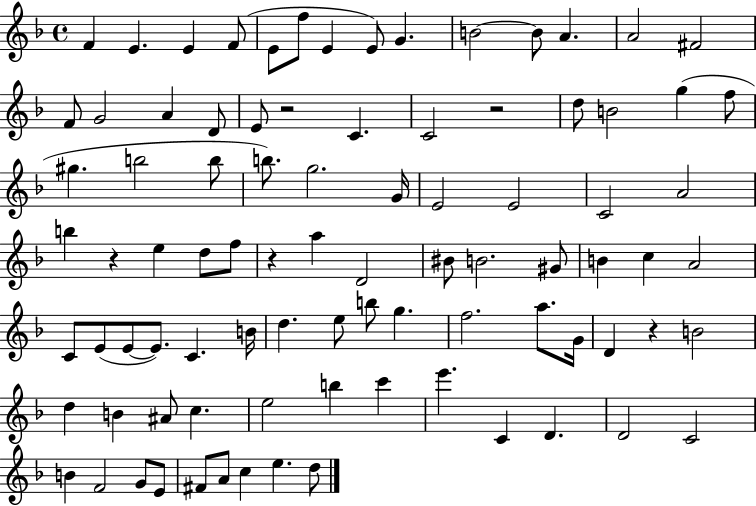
F4/q E4/q. E4/q F4/e E4/e F5/e E4/q E4/e G4/q. B4/h B4/e A4/q. A4/h F#4/h F4/e G4/h A4/q D4/e E4/e R/h C4/q. C4/h R/h D5/e B4/h G5/q F5/e G#5/q. B5/h B5/e B5/e. G5/h. G4/s E4/h E4/h C4/h A4/h B5/q R/q E5/q D5/e F5/e R/q A5/q D4/h B#4/e B4/h. G#4/e B4/q C5/q A4/h C4/e E4/e E4/e E4/e. C4/q. B4/s D5/q. E5/e B5/e G5/q. F5/h. A5/e. G4/s D4/q R/q B4/h D5/q B4/q A#4/e C5/q. E5/h B5/q C6/q E6/q. C4/q D4/q. D4/h C4/h B4/q F4/h G4/e E4/e F#4/e A4/e C5/q E5/q. D5/e